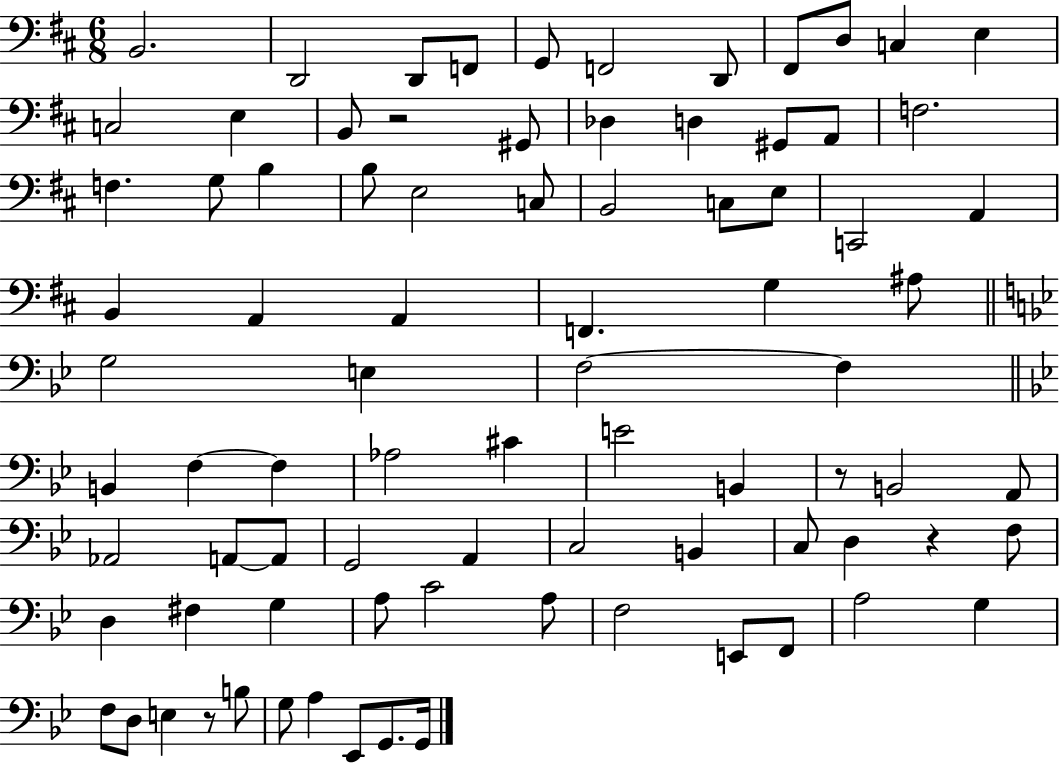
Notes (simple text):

B2/h. D2/h D2/e F2/e G2/e F2/h D2/e F#2/e D3/e C3/q E3/q C3/h E3/q B2/e R/h G#2/e Db3/q D3/q G#2/e A2/e F3/h. F3/q. G3/e B3/q B3/e E3/h C3/e B2/h C3/e E3/e C2/h A2/q B2/q A2/q A2/q F2/q. G3/q A#3/e G3/h E3/q F3/h F3/q B2/q F3/q F3/q Ab3/h C#4/q E4/h B2/q R/e B2/h A2/e Ab2/h A2/e A2/e G2/h A2/q C3/h B2/q C3/e D3/q R/q F3/e D3/q F#3/q G3/q A3/e C4/h A3/e F3/h E2/e F2/e A3/h G3/q F3/e D3/e E3/q R/e B3/e G3/e A3/q Eb2/e G2/e. G2/s